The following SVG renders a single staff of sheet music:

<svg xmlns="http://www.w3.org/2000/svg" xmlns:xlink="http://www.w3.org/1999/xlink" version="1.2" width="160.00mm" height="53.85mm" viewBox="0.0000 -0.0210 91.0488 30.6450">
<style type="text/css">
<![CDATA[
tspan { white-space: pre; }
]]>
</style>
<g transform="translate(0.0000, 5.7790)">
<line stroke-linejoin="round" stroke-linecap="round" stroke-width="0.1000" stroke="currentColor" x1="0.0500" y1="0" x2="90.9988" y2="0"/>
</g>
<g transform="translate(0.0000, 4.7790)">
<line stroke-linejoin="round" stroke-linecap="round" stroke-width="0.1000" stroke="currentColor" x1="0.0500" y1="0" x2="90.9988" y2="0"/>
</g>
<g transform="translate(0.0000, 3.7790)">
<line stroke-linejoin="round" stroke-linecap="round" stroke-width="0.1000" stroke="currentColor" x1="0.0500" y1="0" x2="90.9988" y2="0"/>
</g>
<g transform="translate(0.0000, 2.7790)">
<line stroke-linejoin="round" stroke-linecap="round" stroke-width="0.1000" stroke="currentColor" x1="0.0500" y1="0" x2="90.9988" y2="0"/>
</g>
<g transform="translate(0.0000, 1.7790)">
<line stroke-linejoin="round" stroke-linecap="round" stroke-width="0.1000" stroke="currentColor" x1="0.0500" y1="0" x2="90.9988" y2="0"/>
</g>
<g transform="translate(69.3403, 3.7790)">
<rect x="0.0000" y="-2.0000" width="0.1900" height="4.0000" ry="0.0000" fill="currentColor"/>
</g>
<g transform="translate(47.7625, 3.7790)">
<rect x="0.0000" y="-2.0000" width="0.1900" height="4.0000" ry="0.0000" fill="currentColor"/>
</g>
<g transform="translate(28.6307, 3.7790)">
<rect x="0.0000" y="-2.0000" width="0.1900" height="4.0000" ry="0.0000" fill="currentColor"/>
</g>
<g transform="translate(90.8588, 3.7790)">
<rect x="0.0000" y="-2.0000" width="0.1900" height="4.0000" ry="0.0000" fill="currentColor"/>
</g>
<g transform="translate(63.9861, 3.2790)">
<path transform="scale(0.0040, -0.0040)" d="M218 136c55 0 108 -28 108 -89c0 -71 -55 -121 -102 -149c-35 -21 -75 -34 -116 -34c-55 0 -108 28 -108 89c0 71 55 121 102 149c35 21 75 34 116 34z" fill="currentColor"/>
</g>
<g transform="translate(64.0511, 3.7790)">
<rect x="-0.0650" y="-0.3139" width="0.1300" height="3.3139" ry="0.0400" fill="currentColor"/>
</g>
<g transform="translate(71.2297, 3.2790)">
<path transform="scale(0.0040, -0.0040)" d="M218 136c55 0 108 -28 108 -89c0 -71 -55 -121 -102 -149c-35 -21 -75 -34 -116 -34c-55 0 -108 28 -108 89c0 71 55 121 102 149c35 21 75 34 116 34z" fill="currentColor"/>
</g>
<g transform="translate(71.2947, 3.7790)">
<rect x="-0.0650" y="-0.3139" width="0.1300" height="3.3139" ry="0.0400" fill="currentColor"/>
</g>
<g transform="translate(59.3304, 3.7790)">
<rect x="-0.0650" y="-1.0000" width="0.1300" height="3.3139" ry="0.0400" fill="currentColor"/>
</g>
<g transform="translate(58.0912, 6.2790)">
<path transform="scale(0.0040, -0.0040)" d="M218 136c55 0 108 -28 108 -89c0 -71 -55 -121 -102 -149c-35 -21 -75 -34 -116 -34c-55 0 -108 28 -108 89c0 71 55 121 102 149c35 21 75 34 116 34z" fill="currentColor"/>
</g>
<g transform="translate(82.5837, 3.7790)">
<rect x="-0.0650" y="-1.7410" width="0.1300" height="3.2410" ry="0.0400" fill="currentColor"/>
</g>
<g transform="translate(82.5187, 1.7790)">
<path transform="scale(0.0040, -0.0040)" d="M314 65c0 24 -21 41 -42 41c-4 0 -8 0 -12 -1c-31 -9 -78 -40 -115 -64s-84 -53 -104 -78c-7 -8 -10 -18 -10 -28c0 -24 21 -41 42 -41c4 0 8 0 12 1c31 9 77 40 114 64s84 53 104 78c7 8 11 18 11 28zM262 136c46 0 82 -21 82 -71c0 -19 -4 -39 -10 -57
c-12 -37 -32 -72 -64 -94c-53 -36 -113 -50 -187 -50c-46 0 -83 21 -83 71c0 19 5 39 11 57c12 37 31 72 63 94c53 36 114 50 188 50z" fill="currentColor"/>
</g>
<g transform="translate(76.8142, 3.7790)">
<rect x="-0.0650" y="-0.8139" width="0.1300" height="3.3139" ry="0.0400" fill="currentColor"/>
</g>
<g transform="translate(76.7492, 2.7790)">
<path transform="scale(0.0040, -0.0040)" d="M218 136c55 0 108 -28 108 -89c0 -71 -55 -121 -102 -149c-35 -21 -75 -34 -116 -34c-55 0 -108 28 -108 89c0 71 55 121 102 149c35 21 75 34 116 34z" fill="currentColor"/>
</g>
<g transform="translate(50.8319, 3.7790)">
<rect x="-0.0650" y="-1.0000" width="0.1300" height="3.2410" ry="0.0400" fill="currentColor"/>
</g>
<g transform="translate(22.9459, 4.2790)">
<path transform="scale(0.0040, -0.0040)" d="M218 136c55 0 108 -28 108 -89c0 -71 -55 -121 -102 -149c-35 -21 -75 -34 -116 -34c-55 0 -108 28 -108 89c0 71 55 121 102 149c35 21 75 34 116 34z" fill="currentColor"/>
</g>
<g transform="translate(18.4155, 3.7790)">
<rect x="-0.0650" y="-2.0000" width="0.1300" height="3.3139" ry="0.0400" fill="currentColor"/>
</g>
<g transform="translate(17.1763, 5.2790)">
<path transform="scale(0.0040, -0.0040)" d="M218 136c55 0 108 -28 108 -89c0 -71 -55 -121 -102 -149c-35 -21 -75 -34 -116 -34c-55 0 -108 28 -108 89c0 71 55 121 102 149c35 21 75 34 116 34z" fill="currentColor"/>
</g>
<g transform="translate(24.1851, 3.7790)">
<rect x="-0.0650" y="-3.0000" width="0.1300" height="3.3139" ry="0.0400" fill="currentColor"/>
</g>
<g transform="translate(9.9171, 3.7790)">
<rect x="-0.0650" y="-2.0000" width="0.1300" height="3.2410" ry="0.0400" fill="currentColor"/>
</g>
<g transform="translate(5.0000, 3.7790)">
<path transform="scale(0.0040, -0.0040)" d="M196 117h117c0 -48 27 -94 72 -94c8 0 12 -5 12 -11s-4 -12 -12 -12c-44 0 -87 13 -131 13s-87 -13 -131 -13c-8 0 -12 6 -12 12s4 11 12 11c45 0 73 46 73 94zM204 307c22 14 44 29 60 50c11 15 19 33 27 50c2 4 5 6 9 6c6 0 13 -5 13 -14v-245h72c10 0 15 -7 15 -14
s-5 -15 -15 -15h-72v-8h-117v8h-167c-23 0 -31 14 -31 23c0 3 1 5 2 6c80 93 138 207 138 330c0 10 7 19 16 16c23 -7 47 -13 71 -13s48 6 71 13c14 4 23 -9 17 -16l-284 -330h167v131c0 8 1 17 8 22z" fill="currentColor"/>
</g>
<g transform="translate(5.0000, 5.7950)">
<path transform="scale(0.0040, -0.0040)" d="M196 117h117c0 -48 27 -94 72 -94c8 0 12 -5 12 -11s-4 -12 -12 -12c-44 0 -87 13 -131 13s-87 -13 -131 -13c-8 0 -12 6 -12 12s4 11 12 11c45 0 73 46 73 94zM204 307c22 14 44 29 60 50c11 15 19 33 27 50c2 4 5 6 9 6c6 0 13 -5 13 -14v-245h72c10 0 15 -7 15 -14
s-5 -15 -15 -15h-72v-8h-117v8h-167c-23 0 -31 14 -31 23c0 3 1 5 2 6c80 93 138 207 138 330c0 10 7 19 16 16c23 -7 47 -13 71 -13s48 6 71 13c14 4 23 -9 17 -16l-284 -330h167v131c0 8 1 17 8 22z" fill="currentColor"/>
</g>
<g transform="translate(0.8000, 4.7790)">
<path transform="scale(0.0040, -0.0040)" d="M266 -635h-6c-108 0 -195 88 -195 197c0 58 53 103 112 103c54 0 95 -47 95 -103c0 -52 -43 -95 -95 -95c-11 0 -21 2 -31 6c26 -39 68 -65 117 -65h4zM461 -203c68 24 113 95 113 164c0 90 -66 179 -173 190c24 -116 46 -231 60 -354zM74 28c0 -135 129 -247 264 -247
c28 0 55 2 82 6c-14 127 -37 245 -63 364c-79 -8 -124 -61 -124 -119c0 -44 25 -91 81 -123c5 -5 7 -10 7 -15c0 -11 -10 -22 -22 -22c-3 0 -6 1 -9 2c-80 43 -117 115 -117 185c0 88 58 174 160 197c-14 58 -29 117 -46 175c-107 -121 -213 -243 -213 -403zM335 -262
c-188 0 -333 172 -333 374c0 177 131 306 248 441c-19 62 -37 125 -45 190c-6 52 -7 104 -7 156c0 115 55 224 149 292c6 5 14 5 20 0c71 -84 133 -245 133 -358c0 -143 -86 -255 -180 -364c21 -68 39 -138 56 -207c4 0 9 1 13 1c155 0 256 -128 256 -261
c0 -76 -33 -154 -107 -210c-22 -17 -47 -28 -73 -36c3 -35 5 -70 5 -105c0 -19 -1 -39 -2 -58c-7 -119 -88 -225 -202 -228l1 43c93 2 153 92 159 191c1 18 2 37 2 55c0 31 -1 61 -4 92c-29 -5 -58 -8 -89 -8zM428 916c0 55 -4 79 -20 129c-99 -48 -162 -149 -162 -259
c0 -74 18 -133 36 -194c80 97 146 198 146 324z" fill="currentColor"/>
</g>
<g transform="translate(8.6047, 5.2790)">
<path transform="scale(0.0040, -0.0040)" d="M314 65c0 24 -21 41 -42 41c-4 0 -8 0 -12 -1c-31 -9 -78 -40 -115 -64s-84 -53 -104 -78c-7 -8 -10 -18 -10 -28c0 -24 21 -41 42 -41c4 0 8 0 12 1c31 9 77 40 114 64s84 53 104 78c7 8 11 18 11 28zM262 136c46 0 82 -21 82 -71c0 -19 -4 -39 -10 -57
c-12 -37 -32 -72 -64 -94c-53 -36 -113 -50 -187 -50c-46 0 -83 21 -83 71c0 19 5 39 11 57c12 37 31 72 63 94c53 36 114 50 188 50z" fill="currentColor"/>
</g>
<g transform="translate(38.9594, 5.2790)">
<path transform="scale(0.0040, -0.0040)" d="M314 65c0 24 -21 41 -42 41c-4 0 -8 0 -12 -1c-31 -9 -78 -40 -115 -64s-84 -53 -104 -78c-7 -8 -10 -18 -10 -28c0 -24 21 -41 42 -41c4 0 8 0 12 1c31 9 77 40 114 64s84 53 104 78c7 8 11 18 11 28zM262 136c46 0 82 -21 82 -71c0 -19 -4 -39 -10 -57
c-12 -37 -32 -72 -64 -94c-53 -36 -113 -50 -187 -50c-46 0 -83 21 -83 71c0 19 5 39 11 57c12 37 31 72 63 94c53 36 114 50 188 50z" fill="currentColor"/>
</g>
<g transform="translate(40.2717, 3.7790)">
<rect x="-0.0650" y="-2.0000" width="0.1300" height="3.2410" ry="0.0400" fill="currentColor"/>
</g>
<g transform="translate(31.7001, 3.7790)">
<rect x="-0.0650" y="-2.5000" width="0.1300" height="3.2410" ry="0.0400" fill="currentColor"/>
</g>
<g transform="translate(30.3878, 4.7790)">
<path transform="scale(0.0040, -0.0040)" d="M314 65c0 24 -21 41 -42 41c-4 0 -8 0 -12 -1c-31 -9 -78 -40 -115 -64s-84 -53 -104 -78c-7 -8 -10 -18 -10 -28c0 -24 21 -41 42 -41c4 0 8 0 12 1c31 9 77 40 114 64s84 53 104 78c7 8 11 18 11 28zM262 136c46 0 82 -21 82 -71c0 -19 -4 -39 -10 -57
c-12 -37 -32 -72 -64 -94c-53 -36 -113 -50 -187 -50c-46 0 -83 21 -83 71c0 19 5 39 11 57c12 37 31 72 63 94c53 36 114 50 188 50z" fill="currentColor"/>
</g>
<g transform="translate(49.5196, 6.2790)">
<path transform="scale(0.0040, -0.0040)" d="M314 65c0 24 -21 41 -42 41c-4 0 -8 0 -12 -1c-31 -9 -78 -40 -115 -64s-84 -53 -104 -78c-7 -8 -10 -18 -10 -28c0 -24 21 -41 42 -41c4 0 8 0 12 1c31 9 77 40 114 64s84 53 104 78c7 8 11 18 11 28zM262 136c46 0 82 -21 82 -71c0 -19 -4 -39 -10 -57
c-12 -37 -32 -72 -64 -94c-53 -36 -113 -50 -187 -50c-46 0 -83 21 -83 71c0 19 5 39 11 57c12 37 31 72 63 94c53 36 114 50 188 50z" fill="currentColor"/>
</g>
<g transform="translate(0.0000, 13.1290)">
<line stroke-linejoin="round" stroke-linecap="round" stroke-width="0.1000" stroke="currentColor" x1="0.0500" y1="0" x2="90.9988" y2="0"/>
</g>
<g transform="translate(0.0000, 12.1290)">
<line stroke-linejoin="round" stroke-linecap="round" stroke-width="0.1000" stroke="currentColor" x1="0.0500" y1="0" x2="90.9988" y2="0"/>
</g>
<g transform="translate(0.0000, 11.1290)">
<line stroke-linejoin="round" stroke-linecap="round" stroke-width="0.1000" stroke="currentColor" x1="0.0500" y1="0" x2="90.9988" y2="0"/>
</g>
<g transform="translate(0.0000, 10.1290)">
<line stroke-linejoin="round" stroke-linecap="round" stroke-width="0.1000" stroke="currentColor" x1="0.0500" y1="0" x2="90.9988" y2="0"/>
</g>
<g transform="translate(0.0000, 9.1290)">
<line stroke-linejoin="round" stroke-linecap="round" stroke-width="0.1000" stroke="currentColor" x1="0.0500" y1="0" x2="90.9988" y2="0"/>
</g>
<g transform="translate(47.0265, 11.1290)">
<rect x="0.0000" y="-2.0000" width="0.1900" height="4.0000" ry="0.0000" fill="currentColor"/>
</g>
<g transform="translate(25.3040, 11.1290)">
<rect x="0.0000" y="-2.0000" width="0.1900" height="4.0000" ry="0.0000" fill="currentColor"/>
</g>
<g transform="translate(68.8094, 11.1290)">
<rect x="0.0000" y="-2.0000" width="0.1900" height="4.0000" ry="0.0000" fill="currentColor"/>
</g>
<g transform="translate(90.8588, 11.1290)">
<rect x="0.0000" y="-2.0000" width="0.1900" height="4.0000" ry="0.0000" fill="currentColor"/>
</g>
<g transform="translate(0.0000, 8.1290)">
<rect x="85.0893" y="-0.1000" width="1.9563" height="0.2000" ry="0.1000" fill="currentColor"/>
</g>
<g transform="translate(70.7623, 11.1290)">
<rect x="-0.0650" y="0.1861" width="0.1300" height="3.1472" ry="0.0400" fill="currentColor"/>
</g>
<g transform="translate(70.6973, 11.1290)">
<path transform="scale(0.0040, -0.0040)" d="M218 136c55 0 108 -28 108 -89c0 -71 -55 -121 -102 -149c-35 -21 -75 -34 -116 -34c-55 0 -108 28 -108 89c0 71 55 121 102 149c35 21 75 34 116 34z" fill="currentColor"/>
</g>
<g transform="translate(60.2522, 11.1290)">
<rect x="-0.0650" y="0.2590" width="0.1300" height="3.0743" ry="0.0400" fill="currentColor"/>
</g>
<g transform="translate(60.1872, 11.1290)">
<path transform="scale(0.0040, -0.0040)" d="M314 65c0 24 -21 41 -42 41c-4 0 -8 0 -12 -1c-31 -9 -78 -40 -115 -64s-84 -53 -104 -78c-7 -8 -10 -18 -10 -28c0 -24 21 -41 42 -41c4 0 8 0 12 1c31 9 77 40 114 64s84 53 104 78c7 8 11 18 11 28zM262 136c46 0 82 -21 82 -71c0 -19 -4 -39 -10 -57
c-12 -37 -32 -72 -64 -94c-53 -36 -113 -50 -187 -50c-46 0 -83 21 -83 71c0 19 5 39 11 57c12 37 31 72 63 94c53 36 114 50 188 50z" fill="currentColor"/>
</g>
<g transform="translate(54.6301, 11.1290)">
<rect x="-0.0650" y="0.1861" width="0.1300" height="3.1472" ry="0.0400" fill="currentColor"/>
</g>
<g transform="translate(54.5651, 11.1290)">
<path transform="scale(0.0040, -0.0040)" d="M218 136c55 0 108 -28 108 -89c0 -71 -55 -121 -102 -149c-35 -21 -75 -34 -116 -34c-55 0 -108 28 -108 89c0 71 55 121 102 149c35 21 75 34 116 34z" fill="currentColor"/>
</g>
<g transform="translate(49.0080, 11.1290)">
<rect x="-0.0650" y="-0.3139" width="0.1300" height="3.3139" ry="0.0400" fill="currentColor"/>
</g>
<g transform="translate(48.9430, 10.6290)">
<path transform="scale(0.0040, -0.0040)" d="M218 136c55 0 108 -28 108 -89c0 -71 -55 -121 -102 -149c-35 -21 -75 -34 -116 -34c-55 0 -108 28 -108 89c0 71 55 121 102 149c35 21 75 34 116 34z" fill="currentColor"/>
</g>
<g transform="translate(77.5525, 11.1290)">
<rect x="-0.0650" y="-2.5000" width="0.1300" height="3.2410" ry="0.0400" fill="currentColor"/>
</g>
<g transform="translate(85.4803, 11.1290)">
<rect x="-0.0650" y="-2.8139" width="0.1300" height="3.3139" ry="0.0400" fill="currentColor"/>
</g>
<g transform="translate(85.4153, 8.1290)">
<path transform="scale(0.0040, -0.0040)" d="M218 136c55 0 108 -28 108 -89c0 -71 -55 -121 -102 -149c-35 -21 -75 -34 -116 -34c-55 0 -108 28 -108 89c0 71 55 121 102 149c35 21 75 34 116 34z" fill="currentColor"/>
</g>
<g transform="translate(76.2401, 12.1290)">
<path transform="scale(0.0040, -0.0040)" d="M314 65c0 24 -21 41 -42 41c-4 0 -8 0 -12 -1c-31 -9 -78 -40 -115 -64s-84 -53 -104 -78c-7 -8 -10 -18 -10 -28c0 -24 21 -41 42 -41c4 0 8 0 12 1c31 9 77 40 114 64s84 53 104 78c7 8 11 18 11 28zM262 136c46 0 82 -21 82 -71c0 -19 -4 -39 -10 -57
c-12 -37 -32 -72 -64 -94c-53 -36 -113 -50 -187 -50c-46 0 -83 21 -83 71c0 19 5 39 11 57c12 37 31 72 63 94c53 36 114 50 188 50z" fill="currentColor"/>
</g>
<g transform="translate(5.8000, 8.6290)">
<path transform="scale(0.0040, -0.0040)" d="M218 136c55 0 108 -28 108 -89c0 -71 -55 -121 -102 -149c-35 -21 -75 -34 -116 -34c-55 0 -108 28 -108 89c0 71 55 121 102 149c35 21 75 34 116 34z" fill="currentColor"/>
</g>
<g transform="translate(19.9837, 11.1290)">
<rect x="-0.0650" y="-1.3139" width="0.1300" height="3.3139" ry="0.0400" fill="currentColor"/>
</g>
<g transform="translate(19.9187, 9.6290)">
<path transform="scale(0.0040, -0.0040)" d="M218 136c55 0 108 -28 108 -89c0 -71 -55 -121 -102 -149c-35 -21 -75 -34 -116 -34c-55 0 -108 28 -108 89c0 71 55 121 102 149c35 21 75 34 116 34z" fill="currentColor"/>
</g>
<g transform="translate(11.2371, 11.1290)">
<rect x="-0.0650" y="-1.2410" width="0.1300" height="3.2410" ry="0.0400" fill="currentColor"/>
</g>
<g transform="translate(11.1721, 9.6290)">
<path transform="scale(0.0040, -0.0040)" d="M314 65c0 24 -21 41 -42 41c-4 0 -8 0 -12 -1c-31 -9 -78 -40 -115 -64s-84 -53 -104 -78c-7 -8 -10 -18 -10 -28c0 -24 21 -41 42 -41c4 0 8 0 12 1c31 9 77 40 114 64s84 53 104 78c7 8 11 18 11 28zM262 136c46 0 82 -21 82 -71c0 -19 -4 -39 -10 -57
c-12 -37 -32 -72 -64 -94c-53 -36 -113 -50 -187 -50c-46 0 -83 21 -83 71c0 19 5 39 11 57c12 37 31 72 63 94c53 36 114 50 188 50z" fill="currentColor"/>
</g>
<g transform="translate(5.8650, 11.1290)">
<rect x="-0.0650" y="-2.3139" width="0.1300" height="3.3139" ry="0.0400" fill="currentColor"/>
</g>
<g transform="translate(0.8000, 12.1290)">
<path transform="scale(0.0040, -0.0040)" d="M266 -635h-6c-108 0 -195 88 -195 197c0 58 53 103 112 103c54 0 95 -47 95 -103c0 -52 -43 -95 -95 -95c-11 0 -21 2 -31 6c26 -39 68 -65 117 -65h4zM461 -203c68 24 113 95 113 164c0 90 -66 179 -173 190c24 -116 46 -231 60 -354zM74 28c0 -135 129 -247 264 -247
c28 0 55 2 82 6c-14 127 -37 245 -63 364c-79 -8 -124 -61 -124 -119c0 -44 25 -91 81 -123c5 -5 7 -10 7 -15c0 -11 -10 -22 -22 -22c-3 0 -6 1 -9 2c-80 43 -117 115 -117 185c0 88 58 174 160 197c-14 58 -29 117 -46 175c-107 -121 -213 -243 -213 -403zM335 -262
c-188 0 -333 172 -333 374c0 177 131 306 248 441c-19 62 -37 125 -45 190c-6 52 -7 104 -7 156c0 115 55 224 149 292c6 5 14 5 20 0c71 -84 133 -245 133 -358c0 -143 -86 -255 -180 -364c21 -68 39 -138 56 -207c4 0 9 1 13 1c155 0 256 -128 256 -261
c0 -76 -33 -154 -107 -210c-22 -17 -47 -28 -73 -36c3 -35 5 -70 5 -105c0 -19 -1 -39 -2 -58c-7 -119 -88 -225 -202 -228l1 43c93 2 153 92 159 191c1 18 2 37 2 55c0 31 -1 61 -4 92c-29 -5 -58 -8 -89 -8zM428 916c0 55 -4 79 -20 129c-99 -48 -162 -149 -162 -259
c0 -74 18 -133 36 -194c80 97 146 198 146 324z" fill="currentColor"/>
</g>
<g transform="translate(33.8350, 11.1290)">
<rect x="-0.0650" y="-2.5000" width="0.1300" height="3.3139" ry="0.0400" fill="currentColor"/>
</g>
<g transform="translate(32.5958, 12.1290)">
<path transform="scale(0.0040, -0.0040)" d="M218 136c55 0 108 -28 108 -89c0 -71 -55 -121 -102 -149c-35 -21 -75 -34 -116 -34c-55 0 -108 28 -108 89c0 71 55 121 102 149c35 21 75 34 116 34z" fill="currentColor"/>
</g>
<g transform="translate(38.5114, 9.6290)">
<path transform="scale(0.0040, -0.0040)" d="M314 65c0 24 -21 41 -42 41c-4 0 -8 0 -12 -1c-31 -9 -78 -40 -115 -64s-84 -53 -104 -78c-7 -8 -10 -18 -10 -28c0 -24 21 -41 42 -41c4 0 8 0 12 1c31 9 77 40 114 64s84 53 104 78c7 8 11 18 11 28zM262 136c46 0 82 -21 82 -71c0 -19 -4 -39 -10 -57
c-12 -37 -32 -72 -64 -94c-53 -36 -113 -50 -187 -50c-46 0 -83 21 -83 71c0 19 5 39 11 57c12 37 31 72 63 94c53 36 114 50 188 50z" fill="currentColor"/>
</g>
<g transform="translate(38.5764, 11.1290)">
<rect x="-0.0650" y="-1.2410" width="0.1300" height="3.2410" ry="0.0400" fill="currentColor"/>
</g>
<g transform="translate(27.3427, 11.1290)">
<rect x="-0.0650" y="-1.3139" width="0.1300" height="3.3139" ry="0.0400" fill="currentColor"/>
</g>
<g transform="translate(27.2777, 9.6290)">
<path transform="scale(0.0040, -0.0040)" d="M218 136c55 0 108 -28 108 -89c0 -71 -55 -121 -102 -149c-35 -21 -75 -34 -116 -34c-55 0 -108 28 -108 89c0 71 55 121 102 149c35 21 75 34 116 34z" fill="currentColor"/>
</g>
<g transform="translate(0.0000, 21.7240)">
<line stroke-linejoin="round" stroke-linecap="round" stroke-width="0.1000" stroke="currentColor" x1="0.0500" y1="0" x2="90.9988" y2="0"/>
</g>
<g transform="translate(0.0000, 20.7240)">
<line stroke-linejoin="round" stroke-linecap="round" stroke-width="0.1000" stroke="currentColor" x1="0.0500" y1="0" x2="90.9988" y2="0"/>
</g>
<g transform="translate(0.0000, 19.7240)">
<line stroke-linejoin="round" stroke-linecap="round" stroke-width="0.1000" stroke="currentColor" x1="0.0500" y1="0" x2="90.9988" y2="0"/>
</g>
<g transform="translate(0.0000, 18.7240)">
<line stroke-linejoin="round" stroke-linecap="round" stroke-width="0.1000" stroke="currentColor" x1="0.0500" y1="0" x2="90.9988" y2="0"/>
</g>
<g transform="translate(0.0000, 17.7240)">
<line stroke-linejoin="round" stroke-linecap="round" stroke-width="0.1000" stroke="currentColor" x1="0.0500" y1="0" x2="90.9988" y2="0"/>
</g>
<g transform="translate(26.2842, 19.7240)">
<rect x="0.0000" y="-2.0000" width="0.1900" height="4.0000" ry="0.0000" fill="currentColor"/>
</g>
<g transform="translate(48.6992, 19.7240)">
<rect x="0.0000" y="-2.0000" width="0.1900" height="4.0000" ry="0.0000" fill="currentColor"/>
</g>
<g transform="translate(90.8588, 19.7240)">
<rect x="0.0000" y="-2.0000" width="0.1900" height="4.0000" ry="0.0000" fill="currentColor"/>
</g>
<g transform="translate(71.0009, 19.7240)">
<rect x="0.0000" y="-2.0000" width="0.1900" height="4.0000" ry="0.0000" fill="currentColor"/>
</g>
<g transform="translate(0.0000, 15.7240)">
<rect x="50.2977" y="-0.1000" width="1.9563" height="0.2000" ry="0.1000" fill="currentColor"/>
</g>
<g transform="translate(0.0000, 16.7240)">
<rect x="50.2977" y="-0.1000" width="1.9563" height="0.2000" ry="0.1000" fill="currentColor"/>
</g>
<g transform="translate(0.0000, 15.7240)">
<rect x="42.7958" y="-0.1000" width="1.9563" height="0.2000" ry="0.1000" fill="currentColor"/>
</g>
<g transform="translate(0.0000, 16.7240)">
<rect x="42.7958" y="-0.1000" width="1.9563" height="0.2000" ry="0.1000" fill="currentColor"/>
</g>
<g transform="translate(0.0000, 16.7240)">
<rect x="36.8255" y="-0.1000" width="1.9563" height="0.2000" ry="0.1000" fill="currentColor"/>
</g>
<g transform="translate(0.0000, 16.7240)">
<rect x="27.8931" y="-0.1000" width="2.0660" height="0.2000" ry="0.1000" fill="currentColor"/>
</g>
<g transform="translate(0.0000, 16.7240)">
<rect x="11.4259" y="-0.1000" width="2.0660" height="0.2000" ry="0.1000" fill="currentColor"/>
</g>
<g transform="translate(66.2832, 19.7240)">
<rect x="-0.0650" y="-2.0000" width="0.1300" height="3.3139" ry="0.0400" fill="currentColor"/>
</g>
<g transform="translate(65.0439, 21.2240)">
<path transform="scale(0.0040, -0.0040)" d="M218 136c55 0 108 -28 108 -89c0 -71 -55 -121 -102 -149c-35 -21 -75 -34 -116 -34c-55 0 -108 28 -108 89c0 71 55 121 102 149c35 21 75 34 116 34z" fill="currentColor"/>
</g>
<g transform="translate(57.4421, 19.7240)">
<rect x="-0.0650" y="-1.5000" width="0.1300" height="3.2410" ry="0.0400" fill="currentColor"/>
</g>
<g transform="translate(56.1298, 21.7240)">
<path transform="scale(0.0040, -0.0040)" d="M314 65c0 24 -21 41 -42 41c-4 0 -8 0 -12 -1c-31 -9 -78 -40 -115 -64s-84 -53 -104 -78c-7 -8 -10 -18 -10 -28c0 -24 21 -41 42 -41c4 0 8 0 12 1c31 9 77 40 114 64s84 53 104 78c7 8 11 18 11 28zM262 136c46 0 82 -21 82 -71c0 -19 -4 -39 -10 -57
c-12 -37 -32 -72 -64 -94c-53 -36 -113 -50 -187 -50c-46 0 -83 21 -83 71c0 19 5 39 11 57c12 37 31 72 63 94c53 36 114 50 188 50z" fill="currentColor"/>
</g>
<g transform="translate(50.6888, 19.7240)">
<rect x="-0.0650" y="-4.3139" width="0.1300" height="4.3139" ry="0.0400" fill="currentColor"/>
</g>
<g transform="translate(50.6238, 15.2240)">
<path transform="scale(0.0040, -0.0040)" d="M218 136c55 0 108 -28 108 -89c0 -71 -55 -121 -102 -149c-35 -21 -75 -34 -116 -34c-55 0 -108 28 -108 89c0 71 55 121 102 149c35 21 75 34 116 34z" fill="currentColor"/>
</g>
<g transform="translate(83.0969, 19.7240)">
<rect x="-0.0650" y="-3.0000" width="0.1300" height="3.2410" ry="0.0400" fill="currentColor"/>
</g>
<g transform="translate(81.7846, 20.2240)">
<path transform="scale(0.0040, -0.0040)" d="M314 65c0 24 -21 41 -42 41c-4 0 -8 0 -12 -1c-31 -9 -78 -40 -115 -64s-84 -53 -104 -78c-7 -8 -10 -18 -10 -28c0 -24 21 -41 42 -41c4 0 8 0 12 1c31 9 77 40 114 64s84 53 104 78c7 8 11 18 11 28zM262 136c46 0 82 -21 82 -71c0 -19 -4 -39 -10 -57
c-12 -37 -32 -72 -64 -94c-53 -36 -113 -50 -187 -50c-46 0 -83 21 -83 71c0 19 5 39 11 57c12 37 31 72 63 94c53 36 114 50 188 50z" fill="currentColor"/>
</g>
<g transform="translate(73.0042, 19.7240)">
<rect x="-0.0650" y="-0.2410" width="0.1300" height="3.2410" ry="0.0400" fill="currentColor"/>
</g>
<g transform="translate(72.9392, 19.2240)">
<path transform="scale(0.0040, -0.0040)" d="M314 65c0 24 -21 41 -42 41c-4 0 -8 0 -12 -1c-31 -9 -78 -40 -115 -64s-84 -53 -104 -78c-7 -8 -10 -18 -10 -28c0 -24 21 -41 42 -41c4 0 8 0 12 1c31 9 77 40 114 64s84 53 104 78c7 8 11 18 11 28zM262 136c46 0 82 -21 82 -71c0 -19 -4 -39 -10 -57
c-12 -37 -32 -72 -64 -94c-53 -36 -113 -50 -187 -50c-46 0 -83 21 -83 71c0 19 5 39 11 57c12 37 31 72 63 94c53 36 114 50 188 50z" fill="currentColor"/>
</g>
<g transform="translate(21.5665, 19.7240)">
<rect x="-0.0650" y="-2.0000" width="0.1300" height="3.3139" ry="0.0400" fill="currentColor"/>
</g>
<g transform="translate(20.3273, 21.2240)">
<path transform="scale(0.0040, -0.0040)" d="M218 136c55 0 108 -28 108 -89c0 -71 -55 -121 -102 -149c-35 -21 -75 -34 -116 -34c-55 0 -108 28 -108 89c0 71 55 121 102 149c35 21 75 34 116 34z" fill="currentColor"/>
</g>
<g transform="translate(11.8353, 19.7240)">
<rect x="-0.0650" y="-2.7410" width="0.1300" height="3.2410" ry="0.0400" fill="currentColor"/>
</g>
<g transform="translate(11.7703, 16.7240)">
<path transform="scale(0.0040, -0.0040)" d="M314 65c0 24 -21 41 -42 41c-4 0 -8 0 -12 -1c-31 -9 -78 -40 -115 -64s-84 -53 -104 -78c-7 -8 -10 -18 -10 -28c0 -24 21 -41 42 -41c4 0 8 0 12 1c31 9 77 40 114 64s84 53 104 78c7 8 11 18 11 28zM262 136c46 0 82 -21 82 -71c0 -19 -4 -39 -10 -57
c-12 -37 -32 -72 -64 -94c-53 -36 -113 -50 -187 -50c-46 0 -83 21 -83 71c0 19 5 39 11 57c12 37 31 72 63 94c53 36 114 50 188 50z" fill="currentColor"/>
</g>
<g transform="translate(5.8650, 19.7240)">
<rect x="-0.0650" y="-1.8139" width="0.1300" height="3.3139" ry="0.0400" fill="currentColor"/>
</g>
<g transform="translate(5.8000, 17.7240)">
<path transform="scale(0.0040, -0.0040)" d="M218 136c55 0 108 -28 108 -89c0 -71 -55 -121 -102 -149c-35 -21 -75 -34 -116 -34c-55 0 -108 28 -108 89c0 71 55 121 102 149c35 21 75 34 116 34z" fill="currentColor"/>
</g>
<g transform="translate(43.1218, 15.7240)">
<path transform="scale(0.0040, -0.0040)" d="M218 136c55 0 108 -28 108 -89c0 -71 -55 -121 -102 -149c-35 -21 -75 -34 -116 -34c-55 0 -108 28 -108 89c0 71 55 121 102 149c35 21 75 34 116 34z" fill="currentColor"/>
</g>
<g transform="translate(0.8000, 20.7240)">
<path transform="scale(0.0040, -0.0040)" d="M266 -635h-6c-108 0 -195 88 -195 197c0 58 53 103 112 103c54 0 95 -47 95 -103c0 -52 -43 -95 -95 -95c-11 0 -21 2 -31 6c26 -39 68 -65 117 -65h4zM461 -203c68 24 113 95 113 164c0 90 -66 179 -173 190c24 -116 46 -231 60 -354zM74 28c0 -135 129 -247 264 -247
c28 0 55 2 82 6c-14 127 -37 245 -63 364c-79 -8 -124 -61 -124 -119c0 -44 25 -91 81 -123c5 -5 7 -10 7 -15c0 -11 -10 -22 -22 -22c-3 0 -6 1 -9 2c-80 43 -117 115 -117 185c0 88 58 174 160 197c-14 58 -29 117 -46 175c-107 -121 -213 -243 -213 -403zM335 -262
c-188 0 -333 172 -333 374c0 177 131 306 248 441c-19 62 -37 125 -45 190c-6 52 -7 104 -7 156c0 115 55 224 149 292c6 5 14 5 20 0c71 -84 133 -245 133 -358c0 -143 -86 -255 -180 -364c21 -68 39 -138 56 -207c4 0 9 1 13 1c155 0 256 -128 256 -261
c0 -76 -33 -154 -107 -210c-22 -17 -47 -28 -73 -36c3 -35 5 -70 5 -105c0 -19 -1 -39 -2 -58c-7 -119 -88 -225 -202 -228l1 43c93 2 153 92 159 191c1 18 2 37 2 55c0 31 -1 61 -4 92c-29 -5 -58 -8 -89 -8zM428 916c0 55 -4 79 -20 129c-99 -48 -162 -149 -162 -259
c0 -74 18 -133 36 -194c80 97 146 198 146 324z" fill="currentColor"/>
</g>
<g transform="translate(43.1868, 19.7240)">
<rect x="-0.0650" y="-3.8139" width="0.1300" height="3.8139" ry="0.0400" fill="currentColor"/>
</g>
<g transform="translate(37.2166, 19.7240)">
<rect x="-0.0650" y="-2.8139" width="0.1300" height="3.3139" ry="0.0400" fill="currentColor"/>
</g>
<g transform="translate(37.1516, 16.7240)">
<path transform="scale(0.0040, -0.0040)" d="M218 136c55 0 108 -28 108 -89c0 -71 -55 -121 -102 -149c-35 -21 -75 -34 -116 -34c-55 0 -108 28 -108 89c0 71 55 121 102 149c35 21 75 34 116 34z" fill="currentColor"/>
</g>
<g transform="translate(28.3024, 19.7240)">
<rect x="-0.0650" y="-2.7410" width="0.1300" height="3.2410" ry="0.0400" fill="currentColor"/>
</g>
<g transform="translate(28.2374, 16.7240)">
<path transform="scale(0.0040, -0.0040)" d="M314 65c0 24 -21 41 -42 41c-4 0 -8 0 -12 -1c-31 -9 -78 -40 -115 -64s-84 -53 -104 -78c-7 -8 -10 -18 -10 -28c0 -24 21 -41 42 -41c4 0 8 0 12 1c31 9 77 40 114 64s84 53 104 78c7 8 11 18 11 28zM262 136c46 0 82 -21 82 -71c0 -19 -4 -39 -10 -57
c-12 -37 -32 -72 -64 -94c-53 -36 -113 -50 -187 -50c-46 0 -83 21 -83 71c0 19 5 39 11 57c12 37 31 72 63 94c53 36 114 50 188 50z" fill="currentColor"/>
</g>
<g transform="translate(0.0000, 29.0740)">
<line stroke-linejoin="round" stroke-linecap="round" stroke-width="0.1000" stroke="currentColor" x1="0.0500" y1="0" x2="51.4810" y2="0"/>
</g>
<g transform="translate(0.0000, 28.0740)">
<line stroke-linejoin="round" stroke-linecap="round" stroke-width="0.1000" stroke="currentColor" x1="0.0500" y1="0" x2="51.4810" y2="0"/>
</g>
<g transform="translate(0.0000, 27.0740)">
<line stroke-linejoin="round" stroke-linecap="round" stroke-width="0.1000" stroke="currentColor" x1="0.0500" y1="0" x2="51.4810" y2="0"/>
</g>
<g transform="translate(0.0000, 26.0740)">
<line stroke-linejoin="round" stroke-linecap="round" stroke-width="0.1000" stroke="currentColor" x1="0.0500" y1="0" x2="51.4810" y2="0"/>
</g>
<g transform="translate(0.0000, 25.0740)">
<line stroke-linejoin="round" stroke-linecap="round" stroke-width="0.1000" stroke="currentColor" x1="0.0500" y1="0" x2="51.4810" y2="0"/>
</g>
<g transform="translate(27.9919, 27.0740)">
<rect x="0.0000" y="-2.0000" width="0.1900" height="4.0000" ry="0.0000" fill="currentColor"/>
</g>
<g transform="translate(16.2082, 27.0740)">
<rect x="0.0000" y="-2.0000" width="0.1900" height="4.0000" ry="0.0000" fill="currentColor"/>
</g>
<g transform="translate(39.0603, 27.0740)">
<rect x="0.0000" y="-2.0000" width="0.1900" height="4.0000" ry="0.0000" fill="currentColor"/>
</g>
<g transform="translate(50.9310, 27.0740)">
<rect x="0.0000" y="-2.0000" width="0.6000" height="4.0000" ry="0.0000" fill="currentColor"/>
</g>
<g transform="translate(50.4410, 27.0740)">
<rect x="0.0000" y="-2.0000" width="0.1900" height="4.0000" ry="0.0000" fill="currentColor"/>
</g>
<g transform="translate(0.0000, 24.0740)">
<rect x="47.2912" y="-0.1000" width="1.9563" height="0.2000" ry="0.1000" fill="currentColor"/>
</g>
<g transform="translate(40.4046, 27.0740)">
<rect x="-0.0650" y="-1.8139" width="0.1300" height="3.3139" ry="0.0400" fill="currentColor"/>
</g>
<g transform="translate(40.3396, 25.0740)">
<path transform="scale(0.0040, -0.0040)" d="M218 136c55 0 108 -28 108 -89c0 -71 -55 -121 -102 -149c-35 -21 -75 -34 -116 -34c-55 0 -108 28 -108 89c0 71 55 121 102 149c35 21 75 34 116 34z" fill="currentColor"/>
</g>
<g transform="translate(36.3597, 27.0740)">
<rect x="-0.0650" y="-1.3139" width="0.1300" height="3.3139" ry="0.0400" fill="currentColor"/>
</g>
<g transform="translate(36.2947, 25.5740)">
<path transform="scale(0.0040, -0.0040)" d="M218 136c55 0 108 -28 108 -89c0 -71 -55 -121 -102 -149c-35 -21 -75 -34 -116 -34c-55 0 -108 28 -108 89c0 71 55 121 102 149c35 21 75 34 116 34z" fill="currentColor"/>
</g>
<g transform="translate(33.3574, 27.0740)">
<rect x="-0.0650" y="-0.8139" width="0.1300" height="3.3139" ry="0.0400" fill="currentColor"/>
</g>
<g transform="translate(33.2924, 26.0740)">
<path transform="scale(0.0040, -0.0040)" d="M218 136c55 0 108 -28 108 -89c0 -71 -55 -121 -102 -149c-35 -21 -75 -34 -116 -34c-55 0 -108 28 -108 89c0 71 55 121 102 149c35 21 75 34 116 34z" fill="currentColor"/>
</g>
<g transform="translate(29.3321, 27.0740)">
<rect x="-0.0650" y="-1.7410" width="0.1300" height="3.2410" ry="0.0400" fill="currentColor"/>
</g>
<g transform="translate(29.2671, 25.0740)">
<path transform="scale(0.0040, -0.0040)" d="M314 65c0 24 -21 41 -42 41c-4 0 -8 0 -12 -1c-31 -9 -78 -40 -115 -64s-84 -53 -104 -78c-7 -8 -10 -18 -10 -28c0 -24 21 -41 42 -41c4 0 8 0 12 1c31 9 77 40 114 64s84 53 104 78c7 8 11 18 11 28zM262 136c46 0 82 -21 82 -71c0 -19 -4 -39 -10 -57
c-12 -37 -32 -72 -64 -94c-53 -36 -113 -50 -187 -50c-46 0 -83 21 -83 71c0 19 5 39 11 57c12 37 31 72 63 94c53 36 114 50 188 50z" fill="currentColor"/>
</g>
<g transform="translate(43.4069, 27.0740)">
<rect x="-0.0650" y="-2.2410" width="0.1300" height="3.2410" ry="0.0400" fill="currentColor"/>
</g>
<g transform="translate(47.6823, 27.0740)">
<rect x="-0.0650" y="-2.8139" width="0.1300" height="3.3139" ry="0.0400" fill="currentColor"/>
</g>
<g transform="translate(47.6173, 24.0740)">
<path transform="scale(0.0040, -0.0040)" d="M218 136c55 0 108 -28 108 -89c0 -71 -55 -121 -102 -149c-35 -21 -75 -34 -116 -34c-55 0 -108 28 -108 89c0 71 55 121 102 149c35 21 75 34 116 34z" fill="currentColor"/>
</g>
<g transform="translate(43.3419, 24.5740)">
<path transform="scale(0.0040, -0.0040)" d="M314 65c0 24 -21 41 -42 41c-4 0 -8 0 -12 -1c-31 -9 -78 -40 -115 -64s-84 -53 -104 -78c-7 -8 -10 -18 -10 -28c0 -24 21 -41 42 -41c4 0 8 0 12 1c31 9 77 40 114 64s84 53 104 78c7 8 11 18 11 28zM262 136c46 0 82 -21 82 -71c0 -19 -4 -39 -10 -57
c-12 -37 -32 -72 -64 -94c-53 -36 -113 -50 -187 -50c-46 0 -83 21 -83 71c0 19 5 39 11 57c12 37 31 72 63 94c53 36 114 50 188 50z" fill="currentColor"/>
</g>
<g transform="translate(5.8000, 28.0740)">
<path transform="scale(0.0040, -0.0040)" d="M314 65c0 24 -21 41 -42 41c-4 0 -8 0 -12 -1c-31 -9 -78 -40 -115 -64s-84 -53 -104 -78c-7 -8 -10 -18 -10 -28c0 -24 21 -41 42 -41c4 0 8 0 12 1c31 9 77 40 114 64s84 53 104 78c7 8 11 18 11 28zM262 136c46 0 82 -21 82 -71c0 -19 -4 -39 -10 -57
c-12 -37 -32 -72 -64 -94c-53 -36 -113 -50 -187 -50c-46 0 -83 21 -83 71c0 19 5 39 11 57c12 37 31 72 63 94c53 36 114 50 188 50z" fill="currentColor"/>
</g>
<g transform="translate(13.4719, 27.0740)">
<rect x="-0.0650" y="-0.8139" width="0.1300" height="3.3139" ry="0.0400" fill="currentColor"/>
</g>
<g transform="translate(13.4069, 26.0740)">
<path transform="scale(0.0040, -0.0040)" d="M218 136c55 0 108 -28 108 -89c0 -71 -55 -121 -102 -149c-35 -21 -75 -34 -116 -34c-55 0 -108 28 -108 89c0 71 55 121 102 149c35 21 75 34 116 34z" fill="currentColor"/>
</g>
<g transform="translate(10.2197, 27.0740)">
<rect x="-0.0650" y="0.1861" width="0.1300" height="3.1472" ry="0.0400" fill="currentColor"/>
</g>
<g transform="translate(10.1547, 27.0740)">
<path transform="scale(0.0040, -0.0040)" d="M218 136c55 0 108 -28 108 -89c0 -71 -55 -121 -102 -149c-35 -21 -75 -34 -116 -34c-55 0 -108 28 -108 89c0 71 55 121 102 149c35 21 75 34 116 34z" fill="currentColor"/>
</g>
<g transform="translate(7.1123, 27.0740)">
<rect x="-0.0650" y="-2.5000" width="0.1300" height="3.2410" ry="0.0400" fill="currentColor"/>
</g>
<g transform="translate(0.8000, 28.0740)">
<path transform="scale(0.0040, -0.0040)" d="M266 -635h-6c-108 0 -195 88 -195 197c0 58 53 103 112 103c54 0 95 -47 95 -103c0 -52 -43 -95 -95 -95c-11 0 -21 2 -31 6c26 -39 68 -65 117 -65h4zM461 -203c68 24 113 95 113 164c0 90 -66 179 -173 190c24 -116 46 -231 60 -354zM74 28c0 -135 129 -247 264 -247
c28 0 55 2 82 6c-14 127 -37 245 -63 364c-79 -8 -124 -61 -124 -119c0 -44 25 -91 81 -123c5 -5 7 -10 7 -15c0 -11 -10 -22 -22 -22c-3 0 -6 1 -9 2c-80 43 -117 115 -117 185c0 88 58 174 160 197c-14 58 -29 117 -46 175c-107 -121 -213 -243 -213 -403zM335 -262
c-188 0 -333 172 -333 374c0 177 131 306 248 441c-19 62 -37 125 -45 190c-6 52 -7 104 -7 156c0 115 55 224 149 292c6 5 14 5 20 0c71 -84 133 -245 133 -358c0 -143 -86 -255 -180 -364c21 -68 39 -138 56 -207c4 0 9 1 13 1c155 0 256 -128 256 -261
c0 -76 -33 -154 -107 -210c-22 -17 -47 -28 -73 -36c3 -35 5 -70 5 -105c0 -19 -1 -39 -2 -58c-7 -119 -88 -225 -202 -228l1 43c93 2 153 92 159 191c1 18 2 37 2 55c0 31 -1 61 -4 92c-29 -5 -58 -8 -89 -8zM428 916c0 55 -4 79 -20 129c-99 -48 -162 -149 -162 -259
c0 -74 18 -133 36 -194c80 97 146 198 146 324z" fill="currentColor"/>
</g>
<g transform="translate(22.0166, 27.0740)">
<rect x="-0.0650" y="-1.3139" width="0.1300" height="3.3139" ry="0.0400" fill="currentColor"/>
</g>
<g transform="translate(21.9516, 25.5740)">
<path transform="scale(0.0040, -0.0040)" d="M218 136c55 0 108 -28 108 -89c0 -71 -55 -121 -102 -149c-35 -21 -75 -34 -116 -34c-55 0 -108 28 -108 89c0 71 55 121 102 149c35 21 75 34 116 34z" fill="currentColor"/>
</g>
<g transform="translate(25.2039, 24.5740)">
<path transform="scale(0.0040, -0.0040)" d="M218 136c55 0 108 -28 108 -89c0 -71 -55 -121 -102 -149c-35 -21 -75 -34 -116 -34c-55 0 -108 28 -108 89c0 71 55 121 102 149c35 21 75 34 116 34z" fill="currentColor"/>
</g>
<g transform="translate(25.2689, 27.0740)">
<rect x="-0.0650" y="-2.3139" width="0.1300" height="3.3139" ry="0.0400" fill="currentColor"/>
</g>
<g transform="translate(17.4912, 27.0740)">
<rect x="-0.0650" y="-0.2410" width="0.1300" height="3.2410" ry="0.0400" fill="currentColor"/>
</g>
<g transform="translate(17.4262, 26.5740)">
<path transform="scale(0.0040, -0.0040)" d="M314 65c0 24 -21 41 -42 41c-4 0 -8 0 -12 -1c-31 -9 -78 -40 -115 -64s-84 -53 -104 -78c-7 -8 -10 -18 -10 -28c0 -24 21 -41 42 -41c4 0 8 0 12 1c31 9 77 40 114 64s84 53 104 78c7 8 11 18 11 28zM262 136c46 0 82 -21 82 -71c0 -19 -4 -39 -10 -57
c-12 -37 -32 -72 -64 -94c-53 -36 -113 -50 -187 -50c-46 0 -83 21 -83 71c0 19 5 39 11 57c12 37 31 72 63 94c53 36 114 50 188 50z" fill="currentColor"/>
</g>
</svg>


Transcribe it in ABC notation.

X:1
T:
M:4/4
L:1/8
K:C
F4 F2 A2 | G4 F4 | D4 D2 c2 | c2 d2 f4 |
g2 e4 e2 | e2 G2 e4 | c2 B2 B4 | B2 G4 a2 |
f2 a4 F2 | a4 a2 c'2 | d'2 E4 F2 | c4 A4 |
G4 B2 d2 | c4 e2 g2 | f4 d2 e2 | f2 g4 a2 |]